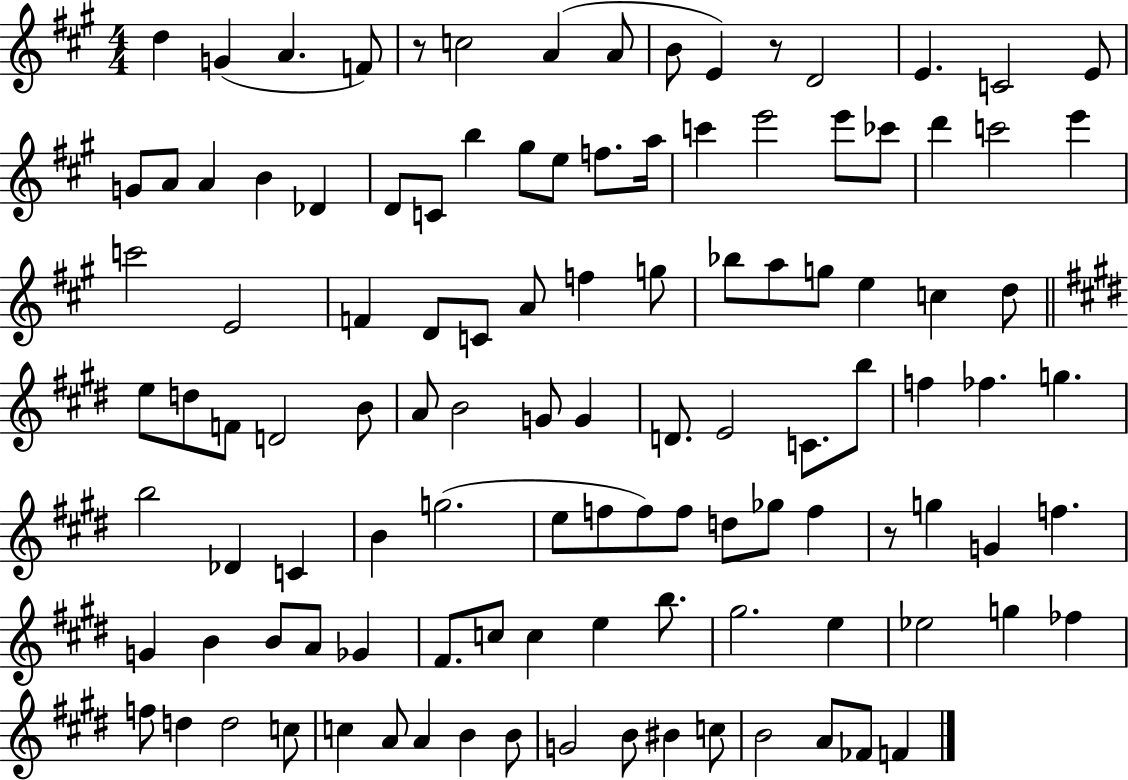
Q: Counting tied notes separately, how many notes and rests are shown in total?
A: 112